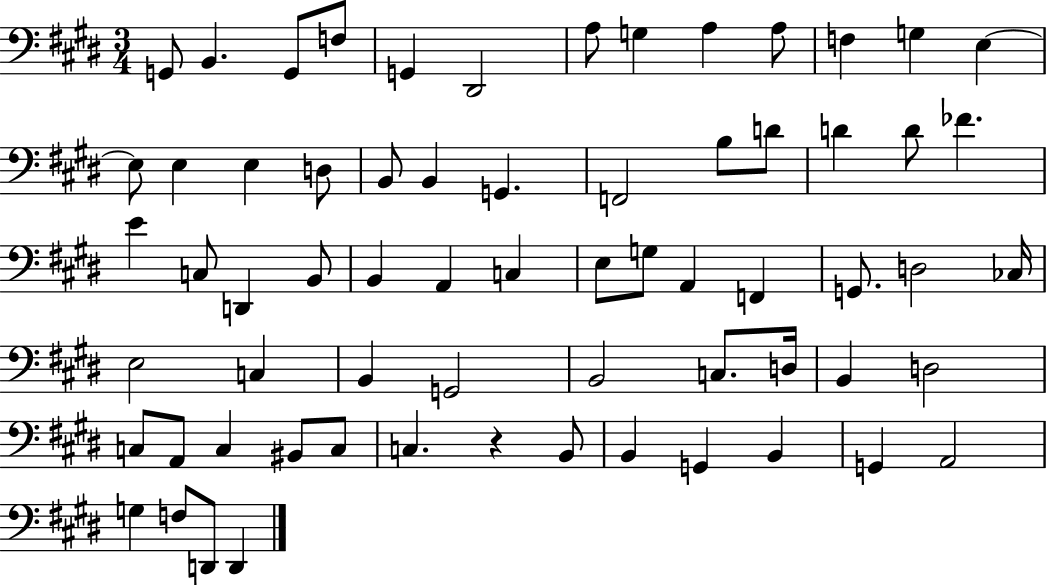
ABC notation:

X:1
T:
M:3/4
L:1/8
K:E clef=bass
=G,, B,,3 =G,, =F, | =G,,2 D,,4 | A, =G,2 A,2 A, | =F,2 =G,2 E,2- |
E, E,2 E,2 =D, | B,, B,,2 =G,,3 | =F,,4 B, =D | =D2 =D _F3 |
E2 =C, =D,,2 B,, | B,,2 A,,2 =C,2 | E, =G, A,,2 =F,,2 | =G,,3/2 =D,4 _C,/2 |
E,4 =C,2 | B,,2 =G,,4 | B,,4 =C,3/2 =D,/2 | B,,2 =D,4 |
=C, A,, =C,2 ^B,, =C, | =C,3 z2 B,, | B,,2 =G,,2 B,,2 | =G,,2 A,,4 |
=G,2 =F, =D,, =D,,2 |]